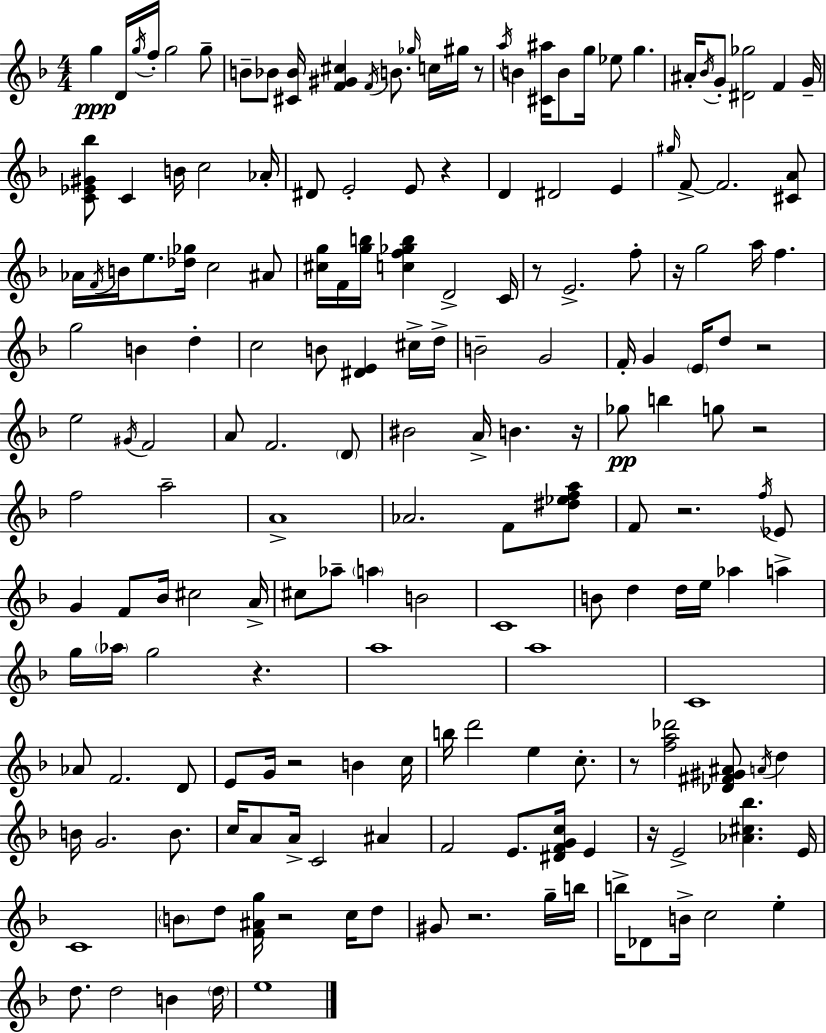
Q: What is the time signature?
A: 4/4